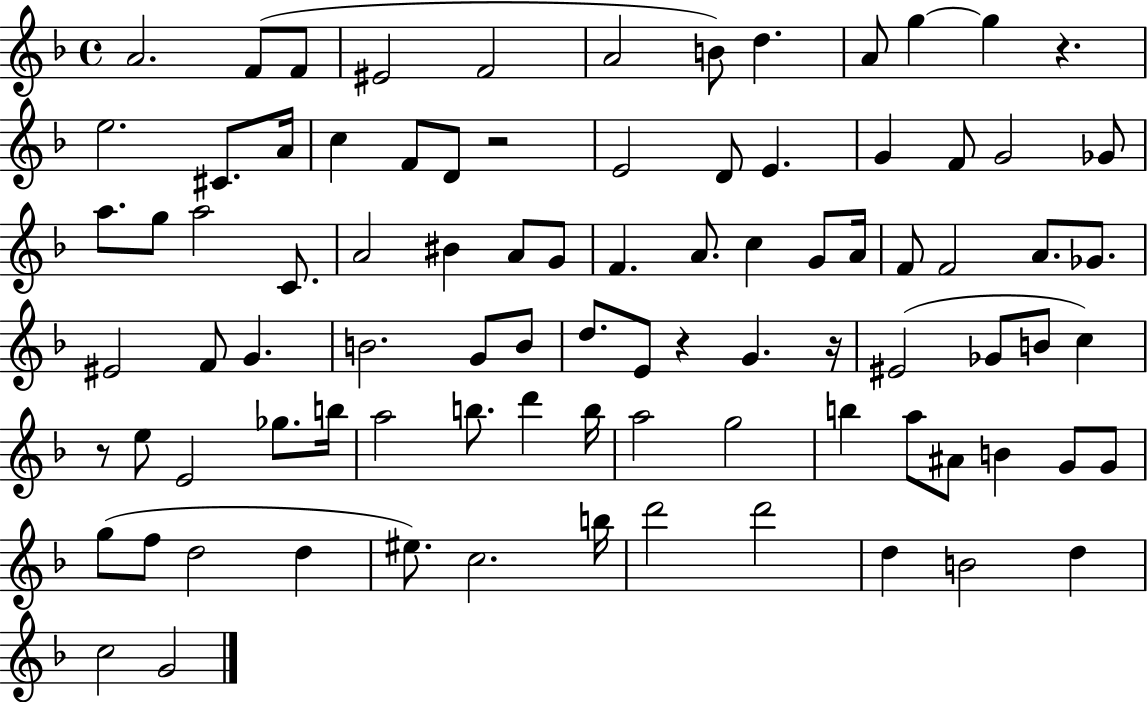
{
  \clef treble
  \time 4/4
  \defaultTimeSignature
  \key f \major
  a'2. f'8( f'8 | eis'2 f'2 | a'2 b'8) d''4. | a'8 g''4~ g''4 r4. | \break e''2. cis'8. a'16 | c''4 f'8 d'8 r2 | e'2 d'8 e'4. | g'4 f'8 g'2 ges'8 | \break a''8. g''8 a''2 c'8. | a'2 bis'4 a'8 g'8 | f'4. a'8. c''4 g'8 a'16 | f'8 f'2 a'8. ges'8. | \break eis'2 f'8 g'4. | b'2. g'8 b'8 | d''8. e'8 r4 g'4. r16 | eis'2( ges'8 b'8 c''4) | \break r8 e''8 e'2 ges''8. b''16 | a''2 b''8. d'''4 b''16 | a''2 g''2 | b''4 a''8 ais'8 b'4 g'8 g'8 | \break g''8( f''8 d''2 d''4 | eis''8.) c''2. b''16 | d'''2 d'''2 | d''4 b'2 d''4 | \break c''2 g'2 | \bar "|."
}